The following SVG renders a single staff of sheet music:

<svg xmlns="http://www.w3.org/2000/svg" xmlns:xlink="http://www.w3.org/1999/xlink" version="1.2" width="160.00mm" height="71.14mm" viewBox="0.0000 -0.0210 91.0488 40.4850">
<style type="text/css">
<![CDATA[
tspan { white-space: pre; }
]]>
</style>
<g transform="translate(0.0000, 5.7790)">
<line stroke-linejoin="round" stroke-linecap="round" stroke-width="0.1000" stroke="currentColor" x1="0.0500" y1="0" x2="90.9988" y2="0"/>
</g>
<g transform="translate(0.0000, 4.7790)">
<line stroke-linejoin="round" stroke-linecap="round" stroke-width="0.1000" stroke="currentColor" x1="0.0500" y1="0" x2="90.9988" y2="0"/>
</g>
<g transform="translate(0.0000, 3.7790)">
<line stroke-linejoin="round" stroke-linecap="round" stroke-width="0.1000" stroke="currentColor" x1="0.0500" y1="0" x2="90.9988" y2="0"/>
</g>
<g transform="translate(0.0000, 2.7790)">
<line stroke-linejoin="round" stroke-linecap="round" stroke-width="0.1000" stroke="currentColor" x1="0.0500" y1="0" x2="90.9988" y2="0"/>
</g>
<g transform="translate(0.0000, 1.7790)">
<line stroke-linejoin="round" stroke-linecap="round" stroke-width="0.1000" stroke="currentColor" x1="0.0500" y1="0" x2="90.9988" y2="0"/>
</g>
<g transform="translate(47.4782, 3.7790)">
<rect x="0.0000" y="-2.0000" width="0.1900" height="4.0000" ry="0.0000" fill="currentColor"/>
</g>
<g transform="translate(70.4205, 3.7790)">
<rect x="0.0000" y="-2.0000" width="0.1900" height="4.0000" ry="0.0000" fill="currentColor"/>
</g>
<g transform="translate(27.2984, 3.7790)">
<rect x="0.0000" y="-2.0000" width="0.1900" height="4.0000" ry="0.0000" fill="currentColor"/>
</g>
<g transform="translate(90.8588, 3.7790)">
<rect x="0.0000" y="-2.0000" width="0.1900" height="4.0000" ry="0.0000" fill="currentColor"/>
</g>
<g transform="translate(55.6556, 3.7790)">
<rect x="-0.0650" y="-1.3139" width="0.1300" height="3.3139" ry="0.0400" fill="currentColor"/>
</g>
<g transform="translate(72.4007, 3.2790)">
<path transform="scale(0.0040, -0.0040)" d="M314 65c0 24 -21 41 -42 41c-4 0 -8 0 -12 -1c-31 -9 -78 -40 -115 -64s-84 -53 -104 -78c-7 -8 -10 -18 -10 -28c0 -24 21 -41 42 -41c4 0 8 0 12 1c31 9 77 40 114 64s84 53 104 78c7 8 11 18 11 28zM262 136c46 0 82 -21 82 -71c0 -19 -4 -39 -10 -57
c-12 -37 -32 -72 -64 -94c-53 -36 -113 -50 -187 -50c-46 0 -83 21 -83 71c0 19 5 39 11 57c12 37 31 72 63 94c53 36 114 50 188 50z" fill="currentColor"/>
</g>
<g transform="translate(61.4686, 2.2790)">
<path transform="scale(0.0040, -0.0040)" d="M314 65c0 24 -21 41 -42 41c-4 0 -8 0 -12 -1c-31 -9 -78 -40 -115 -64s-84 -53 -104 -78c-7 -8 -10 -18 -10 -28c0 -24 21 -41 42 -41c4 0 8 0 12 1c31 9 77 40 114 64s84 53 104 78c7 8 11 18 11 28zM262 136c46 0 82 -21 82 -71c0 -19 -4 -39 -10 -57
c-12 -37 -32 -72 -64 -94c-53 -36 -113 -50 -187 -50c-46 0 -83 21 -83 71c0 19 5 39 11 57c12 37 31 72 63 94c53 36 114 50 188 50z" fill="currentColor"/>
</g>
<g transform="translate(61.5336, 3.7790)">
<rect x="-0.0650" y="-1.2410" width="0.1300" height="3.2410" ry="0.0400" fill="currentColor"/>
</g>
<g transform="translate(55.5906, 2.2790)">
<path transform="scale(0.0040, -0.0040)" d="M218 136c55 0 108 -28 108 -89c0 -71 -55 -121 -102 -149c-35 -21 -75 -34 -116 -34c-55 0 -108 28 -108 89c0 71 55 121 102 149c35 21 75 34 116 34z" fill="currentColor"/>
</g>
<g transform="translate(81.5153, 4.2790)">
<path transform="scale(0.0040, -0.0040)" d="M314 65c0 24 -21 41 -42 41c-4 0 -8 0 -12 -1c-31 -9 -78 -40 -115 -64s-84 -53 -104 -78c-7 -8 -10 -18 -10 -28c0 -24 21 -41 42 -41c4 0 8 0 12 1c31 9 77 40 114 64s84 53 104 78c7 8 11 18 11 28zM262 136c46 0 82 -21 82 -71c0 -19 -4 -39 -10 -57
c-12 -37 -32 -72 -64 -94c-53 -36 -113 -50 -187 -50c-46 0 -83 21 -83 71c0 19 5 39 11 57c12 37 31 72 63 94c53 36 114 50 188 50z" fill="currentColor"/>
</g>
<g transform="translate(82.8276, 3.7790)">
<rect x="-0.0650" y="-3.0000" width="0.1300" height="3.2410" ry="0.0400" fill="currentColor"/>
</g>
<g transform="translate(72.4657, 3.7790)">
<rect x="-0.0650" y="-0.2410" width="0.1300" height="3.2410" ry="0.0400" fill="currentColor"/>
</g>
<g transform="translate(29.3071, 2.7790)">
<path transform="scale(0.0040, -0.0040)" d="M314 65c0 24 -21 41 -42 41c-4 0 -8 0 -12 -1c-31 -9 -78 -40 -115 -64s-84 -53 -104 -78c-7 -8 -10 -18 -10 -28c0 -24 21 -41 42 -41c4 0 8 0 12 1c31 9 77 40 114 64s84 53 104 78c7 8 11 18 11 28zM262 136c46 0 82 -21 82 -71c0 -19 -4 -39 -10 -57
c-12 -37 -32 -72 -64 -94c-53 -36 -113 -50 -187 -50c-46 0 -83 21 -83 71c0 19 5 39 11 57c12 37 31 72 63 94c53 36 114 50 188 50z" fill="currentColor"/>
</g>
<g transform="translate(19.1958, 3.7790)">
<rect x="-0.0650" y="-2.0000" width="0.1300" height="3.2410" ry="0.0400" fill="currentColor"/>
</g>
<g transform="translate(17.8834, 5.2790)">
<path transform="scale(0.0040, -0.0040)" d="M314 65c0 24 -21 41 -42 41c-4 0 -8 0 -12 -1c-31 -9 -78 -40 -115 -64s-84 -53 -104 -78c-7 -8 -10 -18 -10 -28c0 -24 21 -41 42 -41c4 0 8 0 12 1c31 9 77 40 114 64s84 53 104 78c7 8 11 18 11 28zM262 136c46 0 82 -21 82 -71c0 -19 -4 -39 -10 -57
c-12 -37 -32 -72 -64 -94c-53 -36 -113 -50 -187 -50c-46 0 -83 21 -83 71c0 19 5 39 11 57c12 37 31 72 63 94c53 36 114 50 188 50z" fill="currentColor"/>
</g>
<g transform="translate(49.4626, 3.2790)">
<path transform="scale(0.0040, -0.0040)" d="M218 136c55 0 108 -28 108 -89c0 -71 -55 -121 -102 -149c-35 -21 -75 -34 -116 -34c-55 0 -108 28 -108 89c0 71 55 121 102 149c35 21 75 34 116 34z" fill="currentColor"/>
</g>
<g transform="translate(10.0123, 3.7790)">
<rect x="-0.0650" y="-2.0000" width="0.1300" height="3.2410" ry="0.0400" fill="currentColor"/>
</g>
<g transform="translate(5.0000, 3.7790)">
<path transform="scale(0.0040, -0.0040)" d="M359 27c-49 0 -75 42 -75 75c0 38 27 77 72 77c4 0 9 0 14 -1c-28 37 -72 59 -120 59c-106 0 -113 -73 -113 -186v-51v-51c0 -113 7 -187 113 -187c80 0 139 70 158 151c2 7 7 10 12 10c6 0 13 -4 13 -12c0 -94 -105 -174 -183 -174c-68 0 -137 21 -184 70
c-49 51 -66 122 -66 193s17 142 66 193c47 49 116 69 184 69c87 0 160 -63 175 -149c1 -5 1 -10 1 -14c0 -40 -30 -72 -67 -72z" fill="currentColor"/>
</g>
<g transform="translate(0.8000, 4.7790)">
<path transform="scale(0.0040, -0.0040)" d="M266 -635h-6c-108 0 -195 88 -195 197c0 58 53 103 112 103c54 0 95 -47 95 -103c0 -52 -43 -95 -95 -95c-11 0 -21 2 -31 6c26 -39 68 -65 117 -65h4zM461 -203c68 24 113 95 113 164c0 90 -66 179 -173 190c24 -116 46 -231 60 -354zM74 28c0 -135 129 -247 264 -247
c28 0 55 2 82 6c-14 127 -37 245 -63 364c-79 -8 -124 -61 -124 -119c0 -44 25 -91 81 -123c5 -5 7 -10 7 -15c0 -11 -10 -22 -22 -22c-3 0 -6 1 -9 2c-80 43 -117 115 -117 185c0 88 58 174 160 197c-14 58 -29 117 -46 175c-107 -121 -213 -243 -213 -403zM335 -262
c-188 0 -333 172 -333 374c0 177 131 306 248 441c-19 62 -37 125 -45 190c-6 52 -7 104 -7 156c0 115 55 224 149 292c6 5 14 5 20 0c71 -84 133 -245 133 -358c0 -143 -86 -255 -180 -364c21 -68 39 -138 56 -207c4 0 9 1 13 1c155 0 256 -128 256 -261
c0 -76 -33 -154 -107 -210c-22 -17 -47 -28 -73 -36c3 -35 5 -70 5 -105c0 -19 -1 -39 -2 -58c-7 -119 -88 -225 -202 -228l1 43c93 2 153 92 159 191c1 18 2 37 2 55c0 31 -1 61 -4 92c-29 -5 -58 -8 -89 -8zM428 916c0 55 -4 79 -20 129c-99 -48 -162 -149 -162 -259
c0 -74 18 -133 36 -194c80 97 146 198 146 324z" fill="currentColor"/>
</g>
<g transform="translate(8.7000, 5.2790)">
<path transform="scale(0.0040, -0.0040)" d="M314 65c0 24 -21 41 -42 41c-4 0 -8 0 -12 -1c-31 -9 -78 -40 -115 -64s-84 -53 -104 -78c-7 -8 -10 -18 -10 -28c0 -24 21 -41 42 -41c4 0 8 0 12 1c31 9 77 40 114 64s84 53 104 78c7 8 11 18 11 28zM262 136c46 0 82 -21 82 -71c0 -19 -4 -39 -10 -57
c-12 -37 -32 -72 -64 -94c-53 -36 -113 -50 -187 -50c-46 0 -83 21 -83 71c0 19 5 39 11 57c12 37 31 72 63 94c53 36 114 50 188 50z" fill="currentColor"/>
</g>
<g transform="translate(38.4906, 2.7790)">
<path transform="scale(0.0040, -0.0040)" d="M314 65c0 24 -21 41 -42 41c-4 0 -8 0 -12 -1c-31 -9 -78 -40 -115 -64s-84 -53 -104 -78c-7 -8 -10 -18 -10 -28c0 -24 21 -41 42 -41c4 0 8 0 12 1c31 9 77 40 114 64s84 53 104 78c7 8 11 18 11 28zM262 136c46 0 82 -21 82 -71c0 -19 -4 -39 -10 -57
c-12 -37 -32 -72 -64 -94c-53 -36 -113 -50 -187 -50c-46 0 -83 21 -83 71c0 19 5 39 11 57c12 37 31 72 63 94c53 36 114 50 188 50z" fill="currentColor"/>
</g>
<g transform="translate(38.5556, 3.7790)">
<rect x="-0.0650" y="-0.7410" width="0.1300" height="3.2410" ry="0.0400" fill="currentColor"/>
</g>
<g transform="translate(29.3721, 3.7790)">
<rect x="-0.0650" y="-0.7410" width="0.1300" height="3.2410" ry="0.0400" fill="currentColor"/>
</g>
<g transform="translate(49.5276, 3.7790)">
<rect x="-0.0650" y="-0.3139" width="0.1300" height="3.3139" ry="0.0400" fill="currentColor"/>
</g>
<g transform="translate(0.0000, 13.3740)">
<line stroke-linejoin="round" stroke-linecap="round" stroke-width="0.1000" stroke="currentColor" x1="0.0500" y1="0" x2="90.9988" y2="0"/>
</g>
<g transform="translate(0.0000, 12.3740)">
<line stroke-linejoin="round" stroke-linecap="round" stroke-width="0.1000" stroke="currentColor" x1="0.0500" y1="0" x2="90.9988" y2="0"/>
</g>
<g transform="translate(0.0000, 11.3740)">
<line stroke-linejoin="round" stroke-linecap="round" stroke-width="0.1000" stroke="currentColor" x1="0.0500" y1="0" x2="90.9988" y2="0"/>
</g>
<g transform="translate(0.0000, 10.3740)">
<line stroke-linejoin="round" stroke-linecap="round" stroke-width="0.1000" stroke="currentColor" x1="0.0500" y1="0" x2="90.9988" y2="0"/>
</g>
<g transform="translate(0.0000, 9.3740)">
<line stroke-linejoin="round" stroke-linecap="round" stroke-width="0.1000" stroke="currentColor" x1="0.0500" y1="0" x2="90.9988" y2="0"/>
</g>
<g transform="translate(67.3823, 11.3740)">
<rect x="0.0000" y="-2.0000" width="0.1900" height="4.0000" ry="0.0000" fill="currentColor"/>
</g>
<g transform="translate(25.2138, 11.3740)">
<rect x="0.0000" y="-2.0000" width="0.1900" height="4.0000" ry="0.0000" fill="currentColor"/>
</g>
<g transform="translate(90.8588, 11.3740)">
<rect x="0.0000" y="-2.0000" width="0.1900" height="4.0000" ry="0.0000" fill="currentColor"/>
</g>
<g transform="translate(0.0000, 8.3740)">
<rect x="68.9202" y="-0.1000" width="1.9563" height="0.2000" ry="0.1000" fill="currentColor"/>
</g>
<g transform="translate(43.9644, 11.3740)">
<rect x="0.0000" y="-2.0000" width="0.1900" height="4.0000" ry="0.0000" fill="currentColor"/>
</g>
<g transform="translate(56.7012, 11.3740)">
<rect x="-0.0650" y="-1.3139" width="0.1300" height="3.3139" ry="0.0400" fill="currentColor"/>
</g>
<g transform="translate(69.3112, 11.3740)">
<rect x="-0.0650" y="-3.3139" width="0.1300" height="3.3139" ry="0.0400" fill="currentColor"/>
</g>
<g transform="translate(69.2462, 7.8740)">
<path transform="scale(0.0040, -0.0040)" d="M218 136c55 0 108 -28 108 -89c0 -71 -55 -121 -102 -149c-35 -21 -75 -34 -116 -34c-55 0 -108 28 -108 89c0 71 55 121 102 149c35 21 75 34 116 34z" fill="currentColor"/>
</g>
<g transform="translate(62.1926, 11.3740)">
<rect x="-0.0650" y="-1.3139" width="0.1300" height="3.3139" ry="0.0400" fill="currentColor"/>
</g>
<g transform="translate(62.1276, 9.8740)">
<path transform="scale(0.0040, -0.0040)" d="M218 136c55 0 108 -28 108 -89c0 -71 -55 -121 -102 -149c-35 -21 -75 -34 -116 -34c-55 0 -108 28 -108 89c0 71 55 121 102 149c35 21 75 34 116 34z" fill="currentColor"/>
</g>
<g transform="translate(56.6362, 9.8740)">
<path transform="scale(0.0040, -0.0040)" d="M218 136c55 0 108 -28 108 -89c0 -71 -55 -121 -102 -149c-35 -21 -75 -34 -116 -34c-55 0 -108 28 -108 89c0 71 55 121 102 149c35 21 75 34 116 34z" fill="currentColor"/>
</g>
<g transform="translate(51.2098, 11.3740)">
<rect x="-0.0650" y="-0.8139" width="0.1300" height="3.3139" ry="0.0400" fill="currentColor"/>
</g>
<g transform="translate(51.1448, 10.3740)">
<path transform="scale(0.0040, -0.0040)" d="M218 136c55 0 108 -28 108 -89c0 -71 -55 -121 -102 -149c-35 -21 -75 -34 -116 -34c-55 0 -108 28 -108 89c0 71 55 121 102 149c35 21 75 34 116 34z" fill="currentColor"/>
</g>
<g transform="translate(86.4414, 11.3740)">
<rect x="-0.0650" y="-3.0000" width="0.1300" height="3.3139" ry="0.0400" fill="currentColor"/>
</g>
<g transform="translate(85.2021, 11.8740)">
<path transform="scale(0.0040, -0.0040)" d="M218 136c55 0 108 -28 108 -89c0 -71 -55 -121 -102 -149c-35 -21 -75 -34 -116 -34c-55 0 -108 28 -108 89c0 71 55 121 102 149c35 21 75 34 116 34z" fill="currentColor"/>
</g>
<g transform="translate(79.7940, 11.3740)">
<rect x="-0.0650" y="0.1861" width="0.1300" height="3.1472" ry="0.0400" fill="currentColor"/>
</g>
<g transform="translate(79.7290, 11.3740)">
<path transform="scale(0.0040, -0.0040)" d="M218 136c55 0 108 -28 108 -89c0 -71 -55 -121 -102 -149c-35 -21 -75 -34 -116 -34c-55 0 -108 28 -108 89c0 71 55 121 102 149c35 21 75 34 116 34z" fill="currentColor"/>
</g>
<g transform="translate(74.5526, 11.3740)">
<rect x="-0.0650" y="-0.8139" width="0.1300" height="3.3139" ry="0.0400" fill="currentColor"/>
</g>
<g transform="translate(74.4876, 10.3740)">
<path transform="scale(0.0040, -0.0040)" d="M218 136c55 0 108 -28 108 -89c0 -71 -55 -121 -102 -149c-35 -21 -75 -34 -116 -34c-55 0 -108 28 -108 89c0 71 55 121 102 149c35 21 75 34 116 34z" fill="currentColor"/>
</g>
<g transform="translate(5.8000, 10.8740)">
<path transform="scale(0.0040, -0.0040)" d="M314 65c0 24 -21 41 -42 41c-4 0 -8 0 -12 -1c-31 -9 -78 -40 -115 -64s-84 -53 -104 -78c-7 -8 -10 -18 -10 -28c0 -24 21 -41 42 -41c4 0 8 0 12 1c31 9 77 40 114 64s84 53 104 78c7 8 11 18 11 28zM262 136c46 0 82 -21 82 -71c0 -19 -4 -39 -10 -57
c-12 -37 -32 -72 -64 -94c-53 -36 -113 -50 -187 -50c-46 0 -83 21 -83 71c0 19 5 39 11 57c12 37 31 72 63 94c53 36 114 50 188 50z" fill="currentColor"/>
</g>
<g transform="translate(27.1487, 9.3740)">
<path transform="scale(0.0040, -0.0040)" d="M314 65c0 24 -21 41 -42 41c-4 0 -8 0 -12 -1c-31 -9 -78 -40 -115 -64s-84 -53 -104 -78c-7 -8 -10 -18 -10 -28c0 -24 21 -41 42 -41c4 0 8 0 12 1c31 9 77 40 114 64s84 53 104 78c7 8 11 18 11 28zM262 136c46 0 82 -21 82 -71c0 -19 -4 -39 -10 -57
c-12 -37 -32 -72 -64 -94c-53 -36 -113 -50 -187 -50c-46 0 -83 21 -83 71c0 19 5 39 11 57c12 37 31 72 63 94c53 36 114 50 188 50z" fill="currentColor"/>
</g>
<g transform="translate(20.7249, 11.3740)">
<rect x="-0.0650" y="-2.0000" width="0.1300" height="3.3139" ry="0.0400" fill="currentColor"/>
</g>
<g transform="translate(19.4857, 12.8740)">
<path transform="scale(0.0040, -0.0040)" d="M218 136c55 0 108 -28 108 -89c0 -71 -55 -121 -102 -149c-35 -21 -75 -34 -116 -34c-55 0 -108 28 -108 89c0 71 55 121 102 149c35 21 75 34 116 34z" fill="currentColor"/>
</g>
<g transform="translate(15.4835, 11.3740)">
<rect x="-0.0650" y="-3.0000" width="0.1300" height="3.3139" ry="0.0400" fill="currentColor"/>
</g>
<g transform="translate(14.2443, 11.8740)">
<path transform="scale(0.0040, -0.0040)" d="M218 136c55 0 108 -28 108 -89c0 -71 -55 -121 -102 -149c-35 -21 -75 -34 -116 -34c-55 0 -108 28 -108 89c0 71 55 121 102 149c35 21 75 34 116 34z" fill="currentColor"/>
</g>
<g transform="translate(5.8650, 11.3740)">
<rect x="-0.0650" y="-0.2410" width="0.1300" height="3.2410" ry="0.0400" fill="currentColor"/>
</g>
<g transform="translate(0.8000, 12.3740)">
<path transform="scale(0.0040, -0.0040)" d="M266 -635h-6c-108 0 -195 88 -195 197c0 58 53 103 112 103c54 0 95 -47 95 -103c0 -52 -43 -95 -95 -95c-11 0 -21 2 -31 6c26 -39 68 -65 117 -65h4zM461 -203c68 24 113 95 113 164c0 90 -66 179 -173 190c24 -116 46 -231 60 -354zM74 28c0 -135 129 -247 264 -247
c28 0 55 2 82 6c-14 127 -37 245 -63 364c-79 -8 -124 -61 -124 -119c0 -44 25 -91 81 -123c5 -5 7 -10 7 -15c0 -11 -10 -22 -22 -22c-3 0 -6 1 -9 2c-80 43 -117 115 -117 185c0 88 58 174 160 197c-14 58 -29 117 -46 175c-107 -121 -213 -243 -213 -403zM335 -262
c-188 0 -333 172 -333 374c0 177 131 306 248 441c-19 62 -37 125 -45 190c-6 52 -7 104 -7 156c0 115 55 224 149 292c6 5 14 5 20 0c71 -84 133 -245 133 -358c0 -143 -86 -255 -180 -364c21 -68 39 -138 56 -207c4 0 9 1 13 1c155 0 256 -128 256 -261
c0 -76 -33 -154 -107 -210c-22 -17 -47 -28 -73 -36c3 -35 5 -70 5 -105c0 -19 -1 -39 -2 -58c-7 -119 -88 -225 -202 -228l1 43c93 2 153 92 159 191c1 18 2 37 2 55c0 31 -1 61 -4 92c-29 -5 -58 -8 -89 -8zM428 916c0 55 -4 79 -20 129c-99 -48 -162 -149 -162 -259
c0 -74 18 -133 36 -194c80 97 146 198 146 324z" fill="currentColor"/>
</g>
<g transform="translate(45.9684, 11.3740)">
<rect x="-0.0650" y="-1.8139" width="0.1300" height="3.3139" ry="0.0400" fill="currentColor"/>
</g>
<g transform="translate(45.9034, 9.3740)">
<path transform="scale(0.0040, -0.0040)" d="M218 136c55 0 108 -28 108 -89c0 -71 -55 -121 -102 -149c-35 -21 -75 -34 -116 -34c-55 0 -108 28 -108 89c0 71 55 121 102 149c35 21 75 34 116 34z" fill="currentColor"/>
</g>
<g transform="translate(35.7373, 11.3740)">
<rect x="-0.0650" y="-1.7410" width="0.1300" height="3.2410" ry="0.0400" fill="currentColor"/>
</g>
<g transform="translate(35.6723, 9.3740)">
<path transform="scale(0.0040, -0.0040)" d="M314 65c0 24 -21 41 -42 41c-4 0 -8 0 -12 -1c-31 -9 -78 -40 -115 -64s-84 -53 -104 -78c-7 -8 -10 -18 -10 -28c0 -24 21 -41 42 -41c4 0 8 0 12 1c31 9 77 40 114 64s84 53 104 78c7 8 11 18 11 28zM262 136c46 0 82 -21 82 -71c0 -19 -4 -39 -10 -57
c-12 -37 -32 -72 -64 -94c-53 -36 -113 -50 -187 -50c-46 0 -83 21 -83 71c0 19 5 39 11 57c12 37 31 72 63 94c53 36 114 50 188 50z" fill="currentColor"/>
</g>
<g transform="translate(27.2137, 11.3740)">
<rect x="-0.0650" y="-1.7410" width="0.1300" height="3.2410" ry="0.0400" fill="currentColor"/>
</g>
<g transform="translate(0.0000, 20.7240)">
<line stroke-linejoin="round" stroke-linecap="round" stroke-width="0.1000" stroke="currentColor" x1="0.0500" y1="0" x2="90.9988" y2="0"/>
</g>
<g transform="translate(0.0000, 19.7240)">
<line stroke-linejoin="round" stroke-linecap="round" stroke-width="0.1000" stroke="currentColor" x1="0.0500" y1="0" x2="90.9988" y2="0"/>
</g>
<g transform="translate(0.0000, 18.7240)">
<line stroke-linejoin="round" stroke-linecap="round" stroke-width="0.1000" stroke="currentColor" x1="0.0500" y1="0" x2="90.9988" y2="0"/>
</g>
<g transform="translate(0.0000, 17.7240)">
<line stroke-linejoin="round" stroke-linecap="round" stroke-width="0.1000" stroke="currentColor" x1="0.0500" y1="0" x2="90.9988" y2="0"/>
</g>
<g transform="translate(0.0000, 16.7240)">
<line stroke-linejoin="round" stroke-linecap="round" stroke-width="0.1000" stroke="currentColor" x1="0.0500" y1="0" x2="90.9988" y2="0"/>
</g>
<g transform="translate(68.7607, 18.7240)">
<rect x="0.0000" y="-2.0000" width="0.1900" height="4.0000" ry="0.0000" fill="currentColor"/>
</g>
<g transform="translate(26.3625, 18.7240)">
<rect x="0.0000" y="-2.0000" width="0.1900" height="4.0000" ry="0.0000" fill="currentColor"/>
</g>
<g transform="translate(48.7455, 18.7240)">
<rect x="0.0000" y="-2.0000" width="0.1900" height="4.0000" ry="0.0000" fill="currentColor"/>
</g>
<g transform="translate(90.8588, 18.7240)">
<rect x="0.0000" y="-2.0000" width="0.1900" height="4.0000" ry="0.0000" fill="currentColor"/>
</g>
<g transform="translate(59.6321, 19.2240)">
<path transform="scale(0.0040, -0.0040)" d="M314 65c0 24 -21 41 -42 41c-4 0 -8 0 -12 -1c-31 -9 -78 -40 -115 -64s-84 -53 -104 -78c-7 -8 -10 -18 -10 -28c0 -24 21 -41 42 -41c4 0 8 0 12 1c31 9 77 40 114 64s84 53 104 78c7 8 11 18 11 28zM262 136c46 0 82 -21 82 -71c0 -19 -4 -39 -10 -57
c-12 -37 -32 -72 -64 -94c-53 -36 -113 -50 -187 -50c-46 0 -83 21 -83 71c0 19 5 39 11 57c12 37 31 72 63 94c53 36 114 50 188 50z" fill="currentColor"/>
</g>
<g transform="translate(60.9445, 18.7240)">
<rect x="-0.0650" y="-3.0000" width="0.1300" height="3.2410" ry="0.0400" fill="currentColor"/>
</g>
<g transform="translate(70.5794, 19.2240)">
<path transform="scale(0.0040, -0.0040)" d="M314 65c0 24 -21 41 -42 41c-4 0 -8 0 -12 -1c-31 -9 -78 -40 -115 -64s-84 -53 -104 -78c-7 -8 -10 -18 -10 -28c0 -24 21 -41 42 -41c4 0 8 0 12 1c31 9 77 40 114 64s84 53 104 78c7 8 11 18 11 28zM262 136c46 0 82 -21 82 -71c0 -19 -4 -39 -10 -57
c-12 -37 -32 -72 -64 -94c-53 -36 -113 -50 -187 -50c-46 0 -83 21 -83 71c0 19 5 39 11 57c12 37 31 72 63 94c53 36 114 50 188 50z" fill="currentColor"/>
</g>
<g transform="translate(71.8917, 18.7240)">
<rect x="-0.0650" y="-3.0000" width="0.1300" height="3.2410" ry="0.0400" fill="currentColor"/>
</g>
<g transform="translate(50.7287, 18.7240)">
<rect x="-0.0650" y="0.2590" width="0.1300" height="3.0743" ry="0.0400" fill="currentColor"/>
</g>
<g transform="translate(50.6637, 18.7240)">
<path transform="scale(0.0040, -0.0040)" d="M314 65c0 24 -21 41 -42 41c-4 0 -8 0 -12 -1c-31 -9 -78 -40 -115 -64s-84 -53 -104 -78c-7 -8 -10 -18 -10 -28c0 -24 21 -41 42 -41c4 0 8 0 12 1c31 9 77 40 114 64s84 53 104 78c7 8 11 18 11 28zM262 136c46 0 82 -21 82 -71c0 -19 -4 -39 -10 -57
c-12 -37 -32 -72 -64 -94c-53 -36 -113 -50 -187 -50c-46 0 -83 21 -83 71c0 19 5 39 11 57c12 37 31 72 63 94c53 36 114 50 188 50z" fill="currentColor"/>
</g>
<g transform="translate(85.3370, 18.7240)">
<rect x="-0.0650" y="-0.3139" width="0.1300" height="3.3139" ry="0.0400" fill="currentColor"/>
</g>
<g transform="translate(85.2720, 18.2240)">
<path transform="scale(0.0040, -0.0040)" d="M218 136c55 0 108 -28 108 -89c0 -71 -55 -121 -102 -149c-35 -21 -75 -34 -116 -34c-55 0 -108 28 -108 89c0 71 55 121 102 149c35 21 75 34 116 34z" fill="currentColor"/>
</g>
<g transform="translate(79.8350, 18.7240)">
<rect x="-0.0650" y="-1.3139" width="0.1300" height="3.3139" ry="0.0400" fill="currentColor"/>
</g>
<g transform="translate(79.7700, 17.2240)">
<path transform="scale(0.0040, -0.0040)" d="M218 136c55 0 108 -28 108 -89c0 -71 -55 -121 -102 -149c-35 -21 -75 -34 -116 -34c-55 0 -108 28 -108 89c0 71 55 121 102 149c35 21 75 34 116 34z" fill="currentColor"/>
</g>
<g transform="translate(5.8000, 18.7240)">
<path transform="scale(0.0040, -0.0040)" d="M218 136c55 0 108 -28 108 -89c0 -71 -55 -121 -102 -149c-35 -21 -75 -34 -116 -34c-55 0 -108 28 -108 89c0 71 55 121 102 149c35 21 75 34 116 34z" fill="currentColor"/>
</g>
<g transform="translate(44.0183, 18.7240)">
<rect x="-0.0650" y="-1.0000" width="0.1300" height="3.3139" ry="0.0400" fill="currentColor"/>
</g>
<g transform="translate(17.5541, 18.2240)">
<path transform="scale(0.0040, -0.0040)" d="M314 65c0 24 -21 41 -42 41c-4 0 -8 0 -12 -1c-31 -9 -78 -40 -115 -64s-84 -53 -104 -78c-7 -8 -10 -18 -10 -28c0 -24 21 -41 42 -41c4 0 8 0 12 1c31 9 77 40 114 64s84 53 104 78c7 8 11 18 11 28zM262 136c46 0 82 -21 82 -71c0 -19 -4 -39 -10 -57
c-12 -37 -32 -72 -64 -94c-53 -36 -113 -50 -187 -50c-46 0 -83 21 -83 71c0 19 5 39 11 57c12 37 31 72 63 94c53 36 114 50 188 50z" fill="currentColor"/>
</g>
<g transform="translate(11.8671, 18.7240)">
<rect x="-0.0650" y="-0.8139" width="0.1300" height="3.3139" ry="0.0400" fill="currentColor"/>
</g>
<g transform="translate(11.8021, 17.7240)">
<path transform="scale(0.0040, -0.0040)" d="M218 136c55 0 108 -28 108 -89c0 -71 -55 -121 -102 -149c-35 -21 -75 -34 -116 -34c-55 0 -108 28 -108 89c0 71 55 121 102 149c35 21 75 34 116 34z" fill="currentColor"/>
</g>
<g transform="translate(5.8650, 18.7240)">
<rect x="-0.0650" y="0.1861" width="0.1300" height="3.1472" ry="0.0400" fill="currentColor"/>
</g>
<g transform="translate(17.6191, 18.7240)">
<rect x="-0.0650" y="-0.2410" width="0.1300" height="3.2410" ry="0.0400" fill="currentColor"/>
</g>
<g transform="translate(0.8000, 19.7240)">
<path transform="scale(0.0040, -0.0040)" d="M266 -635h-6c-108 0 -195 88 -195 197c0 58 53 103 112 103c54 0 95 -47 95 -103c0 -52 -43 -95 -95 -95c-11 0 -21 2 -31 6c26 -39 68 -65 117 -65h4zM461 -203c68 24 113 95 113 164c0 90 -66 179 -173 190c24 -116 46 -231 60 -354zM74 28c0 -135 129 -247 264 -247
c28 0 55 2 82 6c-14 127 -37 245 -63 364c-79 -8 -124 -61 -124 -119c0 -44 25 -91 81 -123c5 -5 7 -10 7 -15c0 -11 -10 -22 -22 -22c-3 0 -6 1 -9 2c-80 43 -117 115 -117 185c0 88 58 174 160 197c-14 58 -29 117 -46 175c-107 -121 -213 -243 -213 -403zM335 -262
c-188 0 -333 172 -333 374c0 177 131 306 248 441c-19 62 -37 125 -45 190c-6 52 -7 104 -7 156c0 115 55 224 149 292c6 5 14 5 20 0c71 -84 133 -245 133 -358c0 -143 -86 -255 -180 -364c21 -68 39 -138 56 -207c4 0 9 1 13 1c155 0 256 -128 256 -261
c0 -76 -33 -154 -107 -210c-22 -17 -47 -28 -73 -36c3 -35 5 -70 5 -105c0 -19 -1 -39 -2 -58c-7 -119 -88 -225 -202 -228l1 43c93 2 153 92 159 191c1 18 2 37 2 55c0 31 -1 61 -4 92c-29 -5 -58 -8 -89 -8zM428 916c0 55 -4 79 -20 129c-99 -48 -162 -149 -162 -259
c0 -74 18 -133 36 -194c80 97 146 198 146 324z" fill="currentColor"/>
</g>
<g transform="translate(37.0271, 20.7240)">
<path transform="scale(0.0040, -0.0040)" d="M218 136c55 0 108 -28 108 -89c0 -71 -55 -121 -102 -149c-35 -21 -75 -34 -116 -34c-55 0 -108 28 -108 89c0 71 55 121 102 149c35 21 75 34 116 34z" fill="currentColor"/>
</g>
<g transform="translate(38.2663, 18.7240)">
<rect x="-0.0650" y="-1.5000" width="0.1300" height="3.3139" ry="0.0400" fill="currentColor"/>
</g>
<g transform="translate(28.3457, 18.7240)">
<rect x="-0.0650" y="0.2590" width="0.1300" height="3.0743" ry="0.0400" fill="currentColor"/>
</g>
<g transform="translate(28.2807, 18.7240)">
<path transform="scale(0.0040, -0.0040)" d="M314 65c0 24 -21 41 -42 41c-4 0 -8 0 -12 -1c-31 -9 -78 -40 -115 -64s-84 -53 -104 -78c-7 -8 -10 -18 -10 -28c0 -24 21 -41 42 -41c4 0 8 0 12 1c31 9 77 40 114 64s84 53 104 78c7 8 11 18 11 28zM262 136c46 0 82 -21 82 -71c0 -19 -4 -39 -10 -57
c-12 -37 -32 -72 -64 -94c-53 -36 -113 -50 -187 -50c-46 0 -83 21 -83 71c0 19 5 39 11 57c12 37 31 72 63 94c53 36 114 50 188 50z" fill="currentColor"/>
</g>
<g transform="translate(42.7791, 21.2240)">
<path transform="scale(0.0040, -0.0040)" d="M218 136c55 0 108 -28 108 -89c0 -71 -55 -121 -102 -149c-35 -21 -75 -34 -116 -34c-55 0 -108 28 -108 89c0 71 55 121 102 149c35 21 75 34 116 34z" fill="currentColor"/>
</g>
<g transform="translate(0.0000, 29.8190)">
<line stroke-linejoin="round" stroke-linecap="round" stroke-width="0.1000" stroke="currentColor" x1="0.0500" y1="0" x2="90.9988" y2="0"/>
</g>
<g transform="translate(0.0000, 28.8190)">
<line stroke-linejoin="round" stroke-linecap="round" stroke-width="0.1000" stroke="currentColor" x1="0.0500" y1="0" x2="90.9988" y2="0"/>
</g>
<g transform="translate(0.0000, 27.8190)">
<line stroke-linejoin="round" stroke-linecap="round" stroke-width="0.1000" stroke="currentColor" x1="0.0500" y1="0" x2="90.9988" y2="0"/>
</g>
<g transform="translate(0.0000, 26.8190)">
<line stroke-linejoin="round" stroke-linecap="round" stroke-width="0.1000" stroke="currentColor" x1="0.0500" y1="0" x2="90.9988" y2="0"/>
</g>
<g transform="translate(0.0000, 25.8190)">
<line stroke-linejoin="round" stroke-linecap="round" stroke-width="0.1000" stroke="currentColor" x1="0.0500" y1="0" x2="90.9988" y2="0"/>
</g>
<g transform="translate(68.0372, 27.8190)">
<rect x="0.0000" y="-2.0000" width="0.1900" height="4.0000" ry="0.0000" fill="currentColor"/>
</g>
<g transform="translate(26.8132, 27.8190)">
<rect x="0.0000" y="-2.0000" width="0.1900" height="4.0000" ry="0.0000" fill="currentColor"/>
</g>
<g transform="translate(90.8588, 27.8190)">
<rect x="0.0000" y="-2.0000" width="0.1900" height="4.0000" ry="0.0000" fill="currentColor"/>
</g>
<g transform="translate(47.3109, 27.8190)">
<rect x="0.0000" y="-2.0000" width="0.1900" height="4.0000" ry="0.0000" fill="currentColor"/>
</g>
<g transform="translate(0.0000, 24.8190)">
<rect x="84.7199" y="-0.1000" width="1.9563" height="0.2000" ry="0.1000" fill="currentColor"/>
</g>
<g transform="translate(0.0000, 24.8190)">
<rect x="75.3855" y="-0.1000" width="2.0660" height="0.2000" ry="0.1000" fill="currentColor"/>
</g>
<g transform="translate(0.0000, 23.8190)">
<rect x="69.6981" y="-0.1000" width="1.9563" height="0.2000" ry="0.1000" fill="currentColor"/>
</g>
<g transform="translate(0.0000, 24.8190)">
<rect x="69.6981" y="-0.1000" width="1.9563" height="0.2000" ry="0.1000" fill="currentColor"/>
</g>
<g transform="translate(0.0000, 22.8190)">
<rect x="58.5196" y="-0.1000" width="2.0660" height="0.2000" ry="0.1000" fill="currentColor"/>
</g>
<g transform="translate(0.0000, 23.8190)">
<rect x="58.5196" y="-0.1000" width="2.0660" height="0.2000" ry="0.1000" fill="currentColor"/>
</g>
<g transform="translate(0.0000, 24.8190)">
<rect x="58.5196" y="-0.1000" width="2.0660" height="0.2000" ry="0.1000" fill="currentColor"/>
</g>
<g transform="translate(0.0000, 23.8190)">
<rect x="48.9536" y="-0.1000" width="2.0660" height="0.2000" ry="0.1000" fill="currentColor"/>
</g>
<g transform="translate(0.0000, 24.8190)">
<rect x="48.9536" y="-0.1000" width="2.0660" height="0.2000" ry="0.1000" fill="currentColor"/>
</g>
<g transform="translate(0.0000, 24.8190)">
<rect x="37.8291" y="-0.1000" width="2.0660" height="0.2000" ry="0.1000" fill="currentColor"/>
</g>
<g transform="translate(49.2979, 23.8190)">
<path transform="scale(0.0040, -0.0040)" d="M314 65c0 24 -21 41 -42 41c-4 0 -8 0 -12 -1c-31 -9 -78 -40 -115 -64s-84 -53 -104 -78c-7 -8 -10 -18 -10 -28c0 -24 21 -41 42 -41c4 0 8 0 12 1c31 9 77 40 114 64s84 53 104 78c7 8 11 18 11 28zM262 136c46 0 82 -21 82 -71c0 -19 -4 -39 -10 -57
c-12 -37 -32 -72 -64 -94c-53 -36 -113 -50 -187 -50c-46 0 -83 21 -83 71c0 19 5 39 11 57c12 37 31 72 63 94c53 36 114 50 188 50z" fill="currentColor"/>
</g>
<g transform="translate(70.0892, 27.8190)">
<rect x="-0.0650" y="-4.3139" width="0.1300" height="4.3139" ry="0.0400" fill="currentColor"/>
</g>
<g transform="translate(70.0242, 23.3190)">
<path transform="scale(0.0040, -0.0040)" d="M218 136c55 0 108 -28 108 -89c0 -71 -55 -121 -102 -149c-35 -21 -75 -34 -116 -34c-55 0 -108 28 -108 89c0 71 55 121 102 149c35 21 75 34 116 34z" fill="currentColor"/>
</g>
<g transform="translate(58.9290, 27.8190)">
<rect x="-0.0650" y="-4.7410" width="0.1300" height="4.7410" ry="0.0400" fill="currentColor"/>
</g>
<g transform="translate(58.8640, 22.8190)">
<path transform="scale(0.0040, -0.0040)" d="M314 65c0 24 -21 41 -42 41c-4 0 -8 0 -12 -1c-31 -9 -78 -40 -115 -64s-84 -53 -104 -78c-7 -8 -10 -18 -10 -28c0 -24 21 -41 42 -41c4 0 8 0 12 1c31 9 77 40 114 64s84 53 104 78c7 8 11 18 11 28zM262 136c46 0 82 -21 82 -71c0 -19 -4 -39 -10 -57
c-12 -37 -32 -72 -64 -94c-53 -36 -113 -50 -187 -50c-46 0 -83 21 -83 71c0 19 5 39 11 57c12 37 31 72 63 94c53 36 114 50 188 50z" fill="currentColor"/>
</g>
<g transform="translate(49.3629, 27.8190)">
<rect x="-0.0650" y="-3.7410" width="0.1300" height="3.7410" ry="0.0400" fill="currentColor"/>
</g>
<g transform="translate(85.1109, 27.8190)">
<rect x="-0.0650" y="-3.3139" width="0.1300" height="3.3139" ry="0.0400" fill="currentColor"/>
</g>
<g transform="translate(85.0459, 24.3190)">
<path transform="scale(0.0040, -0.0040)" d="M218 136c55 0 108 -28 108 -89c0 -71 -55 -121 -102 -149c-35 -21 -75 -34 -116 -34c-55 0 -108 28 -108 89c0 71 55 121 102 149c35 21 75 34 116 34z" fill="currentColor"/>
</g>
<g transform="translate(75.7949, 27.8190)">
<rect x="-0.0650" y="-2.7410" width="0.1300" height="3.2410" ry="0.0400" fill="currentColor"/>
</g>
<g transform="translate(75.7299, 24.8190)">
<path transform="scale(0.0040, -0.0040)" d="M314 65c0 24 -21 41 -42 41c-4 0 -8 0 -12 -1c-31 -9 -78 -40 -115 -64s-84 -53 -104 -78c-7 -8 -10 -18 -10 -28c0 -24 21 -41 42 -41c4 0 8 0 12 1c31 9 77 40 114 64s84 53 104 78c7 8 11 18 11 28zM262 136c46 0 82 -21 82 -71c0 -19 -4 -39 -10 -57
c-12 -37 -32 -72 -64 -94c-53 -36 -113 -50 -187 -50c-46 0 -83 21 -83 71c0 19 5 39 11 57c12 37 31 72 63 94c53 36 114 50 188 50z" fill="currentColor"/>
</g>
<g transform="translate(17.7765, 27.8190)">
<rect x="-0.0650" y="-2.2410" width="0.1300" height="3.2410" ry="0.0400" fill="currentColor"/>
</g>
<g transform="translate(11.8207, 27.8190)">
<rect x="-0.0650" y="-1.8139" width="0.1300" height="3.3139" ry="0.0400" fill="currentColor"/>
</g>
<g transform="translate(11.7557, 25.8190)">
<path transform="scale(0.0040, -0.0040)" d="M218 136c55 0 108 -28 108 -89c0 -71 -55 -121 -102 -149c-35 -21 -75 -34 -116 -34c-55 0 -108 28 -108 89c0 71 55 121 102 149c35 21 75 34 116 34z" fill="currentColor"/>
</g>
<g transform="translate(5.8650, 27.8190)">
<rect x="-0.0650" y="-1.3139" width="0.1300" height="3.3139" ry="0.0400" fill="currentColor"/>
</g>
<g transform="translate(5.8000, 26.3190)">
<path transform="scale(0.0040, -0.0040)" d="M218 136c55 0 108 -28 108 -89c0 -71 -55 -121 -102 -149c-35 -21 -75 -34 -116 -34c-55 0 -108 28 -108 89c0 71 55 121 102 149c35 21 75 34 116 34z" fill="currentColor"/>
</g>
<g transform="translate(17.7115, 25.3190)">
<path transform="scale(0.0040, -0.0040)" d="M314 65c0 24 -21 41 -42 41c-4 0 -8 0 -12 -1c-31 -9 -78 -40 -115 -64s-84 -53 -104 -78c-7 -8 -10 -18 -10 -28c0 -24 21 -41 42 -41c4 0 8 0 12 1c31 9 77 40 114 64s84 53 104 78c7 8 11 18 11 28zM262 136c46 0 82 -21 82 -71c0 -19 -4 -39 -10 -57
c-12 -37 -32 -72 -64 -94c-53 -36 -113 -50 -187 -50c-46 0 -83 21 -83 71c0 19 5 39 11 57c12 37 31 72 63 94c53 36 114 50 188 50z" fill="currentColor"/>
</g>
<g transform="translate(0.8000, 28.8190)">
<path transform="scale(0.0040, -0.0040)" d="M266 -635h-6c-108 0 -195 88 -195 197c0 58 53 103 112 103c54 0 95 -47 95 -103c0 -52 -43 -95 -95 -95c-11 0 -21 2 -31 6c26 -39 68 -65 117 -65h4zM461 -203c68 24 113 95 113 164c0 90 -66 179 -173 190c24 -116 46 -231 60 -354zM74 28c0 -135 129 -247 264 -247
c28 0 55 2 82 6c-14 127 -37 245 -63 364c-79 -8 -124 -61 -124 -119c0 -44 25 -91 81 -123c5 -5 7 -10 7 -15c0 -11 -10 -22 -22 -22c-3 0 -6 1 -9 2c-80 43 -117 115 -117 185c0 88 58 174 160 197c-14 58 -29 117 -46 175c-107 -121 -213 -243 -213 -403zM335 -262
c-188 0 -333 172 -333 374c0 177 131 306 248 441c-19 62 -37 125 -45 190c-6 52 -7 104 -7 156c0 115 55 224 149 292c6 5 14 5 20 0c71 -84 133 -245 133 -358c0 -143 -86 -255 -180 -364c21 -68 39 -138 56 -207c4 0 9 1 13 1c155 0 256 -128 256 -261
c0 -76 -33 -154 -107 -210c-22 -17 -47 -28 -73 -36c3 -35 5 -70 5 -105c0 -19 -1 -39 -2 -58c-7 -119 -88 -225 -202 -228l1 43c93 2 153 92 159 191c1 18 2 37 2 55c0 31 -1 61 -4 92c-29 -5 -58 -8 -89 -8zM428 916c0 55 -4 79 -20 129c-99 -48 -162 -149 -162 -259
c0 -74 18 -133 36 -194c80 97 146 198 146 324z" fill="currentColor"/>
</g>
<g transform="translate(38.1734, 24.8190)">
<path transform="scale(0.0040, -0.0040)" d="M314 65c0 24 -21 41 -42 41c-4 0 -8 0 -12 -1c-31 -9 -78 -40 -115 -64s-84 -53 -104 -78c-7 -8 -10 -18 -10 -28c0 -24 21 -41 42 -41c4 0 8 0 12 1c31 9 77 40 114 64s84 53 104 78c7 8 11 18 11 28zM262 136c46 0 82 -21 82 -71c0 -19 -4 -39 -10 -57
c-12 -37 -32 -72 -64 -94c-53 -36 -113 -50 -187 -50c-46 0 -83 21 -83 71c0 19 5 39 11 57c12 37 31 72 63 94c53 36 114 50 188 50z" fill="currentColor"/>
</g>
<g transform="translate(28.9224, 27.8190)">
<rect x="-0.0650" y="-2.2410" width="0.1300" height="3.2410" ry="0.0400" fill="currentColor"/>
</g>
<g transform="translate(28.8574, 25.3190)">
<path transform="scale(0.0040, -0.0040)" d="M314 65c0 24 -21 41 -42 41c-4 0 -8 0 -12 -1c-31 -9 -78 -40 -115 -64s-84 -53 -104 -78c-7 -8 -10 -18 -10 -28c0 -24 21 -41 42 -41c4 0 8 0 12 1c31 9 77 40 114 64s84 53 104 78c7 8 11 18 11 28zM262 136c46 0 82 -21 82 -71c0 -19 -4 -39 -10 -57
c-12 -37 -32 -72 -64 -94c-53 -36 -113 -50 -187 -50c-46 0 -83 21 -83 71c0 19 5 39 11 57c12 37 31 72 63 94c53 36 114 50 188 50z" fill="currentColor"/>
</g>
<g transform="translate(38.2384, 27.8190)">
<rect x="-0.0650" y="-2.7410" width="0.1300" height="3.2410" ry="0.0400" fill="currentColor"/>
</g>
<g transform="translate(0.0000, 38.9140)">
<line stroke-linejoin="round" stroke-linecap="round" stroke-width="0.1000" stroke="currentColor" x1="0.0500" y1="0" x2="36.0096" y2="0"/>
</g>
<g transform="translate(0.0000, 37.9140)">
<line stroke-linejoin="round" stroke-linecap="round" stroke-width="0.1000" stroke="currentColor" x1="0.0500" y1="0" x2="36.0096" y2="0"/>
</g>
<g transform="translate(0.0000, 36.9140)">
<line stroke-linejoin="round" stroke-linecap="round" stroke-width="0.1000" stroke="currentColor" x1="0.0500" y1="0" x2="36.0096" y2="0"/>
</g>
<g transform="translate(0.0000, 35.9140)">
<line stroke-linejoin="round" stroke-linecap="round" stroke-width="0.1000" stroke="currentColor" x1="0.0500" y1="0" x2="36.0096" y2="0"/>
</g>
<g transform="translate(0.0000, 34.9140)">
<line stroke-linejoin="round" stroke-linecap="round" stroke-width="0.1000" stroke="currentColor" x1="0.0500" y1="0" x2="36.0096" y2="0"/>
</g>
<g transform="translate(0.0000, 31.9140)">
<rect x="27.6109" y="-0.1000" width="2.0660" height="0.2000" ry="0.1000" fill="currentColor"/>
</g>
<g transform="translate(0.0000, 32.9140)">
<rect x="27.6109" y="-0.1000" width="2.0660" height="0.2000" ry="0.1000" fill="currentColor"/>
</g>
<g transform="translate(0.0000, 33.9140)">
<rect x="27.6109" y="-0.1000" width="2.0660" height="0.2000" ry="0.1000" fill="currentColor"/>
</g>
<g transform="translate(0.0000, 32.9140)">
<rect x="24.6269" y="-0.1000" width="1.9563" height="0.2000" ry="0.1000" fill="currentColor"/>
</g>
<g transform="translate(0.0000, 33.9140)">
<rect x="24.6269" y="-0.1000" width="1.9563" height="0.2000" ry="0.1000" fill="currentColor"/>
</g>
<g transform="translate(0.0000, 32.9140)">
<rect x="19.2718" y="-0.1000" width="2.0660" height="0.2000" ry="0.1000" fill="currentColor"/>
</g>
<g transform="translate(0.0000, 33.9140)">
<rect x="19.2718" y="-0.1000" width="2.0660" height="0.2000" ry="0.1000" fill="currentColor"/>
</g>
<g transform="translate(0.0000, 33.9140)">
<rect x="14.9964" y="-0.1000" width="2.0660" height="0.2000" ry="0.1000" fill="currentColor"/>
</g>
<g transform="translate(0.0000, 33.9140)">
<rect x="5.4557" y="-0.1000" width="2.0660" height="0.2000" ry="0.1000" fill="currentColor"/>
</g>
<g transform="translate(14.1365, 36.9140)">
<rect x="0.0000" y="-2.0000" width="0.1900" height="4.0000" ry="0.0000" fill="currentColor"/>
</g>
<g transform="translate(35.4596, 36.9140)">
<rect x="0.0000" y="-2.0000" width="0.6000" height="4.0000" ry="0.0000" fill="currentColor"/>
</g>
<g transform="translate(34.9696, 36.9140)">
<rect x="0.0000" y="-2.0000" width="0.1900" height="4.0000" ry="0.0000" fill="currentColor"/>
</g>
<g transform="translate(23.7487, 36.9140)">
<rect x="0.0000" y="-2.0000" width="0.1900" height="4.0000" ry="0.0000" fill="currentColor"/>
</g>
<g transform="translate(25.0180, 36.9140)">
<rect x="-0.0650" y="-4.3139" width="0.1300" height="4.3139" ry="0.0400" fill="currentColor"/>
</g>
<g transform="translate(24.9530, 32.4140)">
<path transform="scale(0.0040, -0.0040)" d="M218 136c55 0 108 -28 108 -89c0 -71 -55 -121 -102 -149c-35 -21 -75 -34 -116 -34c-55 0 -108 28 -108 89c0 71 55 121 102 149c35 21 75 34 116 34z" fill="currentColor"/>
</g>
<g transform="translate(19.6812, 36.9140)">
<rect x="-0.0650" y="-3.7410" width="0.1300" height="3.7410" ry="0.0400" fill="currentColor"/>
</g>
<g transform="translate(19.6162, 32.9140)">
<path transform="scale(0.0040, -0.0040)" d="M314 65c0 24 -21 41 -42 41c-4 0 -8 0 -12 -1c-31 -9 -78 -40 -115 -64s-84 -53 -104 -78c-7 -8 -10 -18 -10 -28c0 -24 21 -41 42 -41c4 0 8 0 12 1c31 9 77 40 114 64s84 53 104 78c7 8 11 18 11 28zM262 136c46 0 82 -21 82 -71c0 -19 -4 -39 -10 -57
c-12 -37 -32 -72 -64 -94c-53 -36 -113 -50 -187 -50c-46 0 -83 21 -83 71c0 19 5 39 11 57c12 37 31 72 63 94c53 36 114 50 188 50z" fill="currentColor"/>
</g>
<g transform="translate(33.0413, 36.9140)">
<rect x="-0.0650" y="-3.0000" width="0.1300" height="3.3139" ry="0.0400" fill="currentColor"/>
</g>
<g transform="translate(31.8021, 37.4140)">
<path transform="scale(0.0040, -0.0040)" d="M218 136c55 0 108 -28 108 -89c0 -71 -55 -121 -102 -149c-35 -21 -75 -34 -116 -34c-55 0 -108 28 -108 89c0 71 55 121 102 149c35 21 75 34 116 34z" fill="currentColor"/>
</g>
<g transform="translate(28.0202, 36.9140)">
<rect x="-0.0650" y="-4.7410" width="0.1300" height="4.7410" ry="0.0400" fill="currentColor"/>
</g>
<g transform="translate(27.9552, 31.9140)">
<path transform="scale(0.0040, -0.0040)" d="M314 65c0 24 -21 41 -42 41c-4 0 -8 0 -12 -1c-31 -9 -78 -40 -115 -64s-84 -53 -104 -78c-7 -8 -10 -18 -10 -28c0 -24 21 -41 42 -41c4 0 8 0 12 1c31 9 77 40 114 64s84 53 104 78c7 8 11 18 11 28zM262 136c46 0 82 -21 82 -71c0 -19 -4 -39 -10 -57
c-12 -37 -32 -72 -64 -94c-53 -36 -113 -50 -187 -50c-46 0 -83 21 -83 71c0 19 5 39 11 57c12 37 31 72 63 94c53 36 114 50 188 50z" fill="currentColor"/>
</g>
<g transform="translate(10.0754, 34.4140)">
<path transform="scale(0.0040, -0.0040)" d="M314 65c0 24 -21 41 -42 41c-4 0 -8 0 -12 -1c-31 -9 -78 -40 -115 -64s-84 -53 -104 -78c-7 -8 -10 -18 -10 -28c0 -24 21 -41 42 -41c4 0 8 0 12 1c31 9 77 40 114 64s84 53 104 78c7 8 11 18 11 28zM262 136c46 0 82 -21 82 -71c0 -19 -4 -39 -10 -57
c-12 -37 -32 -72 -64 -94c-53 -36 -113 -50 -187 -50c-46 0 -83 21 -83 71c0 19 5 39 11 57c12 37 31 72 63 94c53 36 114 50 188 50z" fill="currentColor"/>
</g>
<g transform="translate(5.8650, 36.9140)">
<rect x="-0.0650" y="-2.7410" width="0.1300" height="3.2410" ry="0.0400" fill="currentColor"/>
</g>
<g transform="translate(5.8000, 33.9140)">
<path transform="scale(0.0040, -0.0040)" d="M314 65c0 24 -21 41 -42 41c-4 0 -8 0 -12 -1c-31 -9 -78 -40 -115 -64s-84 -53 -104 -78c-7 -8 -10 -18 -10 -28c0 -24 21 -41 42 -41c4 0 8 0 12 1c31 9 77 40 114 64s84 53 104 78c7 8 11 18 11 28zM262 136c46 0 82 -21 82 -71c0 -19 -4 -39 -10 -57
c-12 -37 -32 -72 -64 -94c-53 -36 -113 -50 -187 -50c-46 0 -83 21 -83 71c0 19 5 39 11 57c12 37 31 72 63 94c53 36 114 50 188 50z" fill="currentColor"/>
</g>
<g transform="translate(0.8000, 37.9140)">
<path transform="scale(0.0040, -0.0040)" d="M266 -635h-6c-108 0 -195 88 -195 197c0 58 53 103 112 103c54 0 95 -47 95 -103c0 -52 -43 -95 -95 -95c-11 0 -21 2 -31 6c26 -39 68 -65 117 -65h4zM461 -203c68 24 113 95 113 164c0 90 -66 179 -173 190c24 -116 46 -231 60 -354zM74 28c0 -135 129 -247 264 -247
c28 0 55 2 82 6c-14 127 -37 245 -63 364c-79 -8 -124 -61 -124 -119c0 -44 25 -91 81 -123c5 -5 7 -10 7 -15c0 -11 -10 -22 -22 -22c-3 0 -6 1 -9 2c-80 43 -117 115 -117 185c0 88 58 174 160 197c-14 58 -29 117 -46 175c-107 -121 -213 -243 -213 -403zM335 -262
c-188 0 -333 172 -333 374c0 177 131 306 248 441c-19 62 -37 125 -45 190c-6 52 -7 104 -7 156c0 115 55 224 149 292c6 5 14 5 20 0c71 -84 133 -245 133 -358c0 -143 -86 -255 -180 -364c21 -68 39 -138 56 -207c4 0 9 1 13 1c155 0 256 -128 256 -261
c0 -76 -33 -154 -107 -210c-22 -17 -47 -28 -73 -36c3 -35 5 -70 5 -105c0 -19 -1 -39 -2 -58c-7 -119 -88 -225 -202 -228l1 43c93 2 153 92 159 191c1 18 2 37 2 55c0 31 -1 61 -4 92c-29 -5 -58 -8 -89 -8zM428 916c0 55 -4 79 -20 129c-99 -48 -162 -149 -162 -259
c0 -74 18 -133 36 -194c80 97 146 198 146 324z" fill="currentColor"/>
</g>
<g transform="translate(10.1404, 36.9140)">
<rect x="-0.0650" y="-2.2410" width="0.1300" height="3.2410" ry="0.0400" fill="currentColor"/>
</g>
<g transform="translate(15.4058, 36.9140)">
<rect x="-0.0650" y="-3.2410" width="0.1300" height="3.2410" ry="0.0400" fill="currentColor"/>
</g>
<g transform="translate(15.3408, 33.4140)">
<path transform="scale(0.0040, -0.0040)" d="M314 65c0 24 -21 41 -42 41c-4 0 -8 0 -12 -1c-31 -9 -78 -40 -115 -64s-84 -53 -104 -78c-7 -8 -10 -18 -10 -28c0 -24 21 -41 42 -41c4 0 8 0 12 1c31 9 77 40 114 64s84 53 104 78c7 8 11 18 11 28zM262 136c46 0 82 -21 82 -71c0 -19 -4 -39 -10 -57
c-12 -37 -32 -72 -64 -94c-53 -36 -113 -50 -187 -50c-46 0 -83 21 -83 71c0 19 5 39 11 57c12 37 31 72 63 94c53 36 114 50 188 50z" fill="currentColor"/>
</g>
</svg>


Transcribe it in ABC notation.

X:1
T:
M:C
L:1/8
K:C
F4 F4 | d4 d4 | c2 e2 e4 | c4 A4 |
c4 A2 F2 | f4 f4 | f2 d2 e2 e2 | b2 d2 B2 A2 |
B2 d2 c4 | B4 E2 D2 | B4 A4 | A4 e2 c2 |
e2 f2 g4 | g4 a4 | c'4 e'4 | d'2 a4 b2 |
a4 g4 | b4 c'4 | d'2 e'4 A2 |]